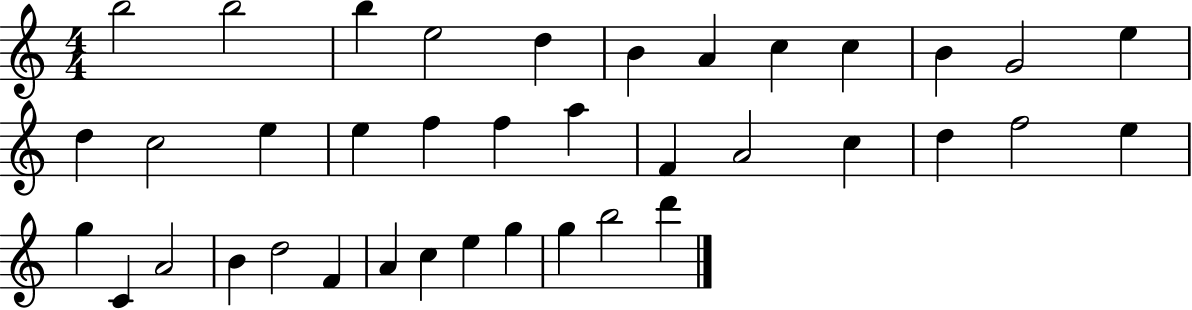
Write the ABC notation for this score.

X:1
T:
M:4/4
L:1/8
K:C
b4 b4 | b2 e4 d2 | B2 A2 c2 c2 | B2 G4 e2 |
d2 c4 e2 | e2 f2 f2 a2 | F2 A4 c2 | d2 f4 e2 |
g2 C2 A4 | B2 d4 F2 | A2 c2 e2 g2 | g2 b4 d'2 |]